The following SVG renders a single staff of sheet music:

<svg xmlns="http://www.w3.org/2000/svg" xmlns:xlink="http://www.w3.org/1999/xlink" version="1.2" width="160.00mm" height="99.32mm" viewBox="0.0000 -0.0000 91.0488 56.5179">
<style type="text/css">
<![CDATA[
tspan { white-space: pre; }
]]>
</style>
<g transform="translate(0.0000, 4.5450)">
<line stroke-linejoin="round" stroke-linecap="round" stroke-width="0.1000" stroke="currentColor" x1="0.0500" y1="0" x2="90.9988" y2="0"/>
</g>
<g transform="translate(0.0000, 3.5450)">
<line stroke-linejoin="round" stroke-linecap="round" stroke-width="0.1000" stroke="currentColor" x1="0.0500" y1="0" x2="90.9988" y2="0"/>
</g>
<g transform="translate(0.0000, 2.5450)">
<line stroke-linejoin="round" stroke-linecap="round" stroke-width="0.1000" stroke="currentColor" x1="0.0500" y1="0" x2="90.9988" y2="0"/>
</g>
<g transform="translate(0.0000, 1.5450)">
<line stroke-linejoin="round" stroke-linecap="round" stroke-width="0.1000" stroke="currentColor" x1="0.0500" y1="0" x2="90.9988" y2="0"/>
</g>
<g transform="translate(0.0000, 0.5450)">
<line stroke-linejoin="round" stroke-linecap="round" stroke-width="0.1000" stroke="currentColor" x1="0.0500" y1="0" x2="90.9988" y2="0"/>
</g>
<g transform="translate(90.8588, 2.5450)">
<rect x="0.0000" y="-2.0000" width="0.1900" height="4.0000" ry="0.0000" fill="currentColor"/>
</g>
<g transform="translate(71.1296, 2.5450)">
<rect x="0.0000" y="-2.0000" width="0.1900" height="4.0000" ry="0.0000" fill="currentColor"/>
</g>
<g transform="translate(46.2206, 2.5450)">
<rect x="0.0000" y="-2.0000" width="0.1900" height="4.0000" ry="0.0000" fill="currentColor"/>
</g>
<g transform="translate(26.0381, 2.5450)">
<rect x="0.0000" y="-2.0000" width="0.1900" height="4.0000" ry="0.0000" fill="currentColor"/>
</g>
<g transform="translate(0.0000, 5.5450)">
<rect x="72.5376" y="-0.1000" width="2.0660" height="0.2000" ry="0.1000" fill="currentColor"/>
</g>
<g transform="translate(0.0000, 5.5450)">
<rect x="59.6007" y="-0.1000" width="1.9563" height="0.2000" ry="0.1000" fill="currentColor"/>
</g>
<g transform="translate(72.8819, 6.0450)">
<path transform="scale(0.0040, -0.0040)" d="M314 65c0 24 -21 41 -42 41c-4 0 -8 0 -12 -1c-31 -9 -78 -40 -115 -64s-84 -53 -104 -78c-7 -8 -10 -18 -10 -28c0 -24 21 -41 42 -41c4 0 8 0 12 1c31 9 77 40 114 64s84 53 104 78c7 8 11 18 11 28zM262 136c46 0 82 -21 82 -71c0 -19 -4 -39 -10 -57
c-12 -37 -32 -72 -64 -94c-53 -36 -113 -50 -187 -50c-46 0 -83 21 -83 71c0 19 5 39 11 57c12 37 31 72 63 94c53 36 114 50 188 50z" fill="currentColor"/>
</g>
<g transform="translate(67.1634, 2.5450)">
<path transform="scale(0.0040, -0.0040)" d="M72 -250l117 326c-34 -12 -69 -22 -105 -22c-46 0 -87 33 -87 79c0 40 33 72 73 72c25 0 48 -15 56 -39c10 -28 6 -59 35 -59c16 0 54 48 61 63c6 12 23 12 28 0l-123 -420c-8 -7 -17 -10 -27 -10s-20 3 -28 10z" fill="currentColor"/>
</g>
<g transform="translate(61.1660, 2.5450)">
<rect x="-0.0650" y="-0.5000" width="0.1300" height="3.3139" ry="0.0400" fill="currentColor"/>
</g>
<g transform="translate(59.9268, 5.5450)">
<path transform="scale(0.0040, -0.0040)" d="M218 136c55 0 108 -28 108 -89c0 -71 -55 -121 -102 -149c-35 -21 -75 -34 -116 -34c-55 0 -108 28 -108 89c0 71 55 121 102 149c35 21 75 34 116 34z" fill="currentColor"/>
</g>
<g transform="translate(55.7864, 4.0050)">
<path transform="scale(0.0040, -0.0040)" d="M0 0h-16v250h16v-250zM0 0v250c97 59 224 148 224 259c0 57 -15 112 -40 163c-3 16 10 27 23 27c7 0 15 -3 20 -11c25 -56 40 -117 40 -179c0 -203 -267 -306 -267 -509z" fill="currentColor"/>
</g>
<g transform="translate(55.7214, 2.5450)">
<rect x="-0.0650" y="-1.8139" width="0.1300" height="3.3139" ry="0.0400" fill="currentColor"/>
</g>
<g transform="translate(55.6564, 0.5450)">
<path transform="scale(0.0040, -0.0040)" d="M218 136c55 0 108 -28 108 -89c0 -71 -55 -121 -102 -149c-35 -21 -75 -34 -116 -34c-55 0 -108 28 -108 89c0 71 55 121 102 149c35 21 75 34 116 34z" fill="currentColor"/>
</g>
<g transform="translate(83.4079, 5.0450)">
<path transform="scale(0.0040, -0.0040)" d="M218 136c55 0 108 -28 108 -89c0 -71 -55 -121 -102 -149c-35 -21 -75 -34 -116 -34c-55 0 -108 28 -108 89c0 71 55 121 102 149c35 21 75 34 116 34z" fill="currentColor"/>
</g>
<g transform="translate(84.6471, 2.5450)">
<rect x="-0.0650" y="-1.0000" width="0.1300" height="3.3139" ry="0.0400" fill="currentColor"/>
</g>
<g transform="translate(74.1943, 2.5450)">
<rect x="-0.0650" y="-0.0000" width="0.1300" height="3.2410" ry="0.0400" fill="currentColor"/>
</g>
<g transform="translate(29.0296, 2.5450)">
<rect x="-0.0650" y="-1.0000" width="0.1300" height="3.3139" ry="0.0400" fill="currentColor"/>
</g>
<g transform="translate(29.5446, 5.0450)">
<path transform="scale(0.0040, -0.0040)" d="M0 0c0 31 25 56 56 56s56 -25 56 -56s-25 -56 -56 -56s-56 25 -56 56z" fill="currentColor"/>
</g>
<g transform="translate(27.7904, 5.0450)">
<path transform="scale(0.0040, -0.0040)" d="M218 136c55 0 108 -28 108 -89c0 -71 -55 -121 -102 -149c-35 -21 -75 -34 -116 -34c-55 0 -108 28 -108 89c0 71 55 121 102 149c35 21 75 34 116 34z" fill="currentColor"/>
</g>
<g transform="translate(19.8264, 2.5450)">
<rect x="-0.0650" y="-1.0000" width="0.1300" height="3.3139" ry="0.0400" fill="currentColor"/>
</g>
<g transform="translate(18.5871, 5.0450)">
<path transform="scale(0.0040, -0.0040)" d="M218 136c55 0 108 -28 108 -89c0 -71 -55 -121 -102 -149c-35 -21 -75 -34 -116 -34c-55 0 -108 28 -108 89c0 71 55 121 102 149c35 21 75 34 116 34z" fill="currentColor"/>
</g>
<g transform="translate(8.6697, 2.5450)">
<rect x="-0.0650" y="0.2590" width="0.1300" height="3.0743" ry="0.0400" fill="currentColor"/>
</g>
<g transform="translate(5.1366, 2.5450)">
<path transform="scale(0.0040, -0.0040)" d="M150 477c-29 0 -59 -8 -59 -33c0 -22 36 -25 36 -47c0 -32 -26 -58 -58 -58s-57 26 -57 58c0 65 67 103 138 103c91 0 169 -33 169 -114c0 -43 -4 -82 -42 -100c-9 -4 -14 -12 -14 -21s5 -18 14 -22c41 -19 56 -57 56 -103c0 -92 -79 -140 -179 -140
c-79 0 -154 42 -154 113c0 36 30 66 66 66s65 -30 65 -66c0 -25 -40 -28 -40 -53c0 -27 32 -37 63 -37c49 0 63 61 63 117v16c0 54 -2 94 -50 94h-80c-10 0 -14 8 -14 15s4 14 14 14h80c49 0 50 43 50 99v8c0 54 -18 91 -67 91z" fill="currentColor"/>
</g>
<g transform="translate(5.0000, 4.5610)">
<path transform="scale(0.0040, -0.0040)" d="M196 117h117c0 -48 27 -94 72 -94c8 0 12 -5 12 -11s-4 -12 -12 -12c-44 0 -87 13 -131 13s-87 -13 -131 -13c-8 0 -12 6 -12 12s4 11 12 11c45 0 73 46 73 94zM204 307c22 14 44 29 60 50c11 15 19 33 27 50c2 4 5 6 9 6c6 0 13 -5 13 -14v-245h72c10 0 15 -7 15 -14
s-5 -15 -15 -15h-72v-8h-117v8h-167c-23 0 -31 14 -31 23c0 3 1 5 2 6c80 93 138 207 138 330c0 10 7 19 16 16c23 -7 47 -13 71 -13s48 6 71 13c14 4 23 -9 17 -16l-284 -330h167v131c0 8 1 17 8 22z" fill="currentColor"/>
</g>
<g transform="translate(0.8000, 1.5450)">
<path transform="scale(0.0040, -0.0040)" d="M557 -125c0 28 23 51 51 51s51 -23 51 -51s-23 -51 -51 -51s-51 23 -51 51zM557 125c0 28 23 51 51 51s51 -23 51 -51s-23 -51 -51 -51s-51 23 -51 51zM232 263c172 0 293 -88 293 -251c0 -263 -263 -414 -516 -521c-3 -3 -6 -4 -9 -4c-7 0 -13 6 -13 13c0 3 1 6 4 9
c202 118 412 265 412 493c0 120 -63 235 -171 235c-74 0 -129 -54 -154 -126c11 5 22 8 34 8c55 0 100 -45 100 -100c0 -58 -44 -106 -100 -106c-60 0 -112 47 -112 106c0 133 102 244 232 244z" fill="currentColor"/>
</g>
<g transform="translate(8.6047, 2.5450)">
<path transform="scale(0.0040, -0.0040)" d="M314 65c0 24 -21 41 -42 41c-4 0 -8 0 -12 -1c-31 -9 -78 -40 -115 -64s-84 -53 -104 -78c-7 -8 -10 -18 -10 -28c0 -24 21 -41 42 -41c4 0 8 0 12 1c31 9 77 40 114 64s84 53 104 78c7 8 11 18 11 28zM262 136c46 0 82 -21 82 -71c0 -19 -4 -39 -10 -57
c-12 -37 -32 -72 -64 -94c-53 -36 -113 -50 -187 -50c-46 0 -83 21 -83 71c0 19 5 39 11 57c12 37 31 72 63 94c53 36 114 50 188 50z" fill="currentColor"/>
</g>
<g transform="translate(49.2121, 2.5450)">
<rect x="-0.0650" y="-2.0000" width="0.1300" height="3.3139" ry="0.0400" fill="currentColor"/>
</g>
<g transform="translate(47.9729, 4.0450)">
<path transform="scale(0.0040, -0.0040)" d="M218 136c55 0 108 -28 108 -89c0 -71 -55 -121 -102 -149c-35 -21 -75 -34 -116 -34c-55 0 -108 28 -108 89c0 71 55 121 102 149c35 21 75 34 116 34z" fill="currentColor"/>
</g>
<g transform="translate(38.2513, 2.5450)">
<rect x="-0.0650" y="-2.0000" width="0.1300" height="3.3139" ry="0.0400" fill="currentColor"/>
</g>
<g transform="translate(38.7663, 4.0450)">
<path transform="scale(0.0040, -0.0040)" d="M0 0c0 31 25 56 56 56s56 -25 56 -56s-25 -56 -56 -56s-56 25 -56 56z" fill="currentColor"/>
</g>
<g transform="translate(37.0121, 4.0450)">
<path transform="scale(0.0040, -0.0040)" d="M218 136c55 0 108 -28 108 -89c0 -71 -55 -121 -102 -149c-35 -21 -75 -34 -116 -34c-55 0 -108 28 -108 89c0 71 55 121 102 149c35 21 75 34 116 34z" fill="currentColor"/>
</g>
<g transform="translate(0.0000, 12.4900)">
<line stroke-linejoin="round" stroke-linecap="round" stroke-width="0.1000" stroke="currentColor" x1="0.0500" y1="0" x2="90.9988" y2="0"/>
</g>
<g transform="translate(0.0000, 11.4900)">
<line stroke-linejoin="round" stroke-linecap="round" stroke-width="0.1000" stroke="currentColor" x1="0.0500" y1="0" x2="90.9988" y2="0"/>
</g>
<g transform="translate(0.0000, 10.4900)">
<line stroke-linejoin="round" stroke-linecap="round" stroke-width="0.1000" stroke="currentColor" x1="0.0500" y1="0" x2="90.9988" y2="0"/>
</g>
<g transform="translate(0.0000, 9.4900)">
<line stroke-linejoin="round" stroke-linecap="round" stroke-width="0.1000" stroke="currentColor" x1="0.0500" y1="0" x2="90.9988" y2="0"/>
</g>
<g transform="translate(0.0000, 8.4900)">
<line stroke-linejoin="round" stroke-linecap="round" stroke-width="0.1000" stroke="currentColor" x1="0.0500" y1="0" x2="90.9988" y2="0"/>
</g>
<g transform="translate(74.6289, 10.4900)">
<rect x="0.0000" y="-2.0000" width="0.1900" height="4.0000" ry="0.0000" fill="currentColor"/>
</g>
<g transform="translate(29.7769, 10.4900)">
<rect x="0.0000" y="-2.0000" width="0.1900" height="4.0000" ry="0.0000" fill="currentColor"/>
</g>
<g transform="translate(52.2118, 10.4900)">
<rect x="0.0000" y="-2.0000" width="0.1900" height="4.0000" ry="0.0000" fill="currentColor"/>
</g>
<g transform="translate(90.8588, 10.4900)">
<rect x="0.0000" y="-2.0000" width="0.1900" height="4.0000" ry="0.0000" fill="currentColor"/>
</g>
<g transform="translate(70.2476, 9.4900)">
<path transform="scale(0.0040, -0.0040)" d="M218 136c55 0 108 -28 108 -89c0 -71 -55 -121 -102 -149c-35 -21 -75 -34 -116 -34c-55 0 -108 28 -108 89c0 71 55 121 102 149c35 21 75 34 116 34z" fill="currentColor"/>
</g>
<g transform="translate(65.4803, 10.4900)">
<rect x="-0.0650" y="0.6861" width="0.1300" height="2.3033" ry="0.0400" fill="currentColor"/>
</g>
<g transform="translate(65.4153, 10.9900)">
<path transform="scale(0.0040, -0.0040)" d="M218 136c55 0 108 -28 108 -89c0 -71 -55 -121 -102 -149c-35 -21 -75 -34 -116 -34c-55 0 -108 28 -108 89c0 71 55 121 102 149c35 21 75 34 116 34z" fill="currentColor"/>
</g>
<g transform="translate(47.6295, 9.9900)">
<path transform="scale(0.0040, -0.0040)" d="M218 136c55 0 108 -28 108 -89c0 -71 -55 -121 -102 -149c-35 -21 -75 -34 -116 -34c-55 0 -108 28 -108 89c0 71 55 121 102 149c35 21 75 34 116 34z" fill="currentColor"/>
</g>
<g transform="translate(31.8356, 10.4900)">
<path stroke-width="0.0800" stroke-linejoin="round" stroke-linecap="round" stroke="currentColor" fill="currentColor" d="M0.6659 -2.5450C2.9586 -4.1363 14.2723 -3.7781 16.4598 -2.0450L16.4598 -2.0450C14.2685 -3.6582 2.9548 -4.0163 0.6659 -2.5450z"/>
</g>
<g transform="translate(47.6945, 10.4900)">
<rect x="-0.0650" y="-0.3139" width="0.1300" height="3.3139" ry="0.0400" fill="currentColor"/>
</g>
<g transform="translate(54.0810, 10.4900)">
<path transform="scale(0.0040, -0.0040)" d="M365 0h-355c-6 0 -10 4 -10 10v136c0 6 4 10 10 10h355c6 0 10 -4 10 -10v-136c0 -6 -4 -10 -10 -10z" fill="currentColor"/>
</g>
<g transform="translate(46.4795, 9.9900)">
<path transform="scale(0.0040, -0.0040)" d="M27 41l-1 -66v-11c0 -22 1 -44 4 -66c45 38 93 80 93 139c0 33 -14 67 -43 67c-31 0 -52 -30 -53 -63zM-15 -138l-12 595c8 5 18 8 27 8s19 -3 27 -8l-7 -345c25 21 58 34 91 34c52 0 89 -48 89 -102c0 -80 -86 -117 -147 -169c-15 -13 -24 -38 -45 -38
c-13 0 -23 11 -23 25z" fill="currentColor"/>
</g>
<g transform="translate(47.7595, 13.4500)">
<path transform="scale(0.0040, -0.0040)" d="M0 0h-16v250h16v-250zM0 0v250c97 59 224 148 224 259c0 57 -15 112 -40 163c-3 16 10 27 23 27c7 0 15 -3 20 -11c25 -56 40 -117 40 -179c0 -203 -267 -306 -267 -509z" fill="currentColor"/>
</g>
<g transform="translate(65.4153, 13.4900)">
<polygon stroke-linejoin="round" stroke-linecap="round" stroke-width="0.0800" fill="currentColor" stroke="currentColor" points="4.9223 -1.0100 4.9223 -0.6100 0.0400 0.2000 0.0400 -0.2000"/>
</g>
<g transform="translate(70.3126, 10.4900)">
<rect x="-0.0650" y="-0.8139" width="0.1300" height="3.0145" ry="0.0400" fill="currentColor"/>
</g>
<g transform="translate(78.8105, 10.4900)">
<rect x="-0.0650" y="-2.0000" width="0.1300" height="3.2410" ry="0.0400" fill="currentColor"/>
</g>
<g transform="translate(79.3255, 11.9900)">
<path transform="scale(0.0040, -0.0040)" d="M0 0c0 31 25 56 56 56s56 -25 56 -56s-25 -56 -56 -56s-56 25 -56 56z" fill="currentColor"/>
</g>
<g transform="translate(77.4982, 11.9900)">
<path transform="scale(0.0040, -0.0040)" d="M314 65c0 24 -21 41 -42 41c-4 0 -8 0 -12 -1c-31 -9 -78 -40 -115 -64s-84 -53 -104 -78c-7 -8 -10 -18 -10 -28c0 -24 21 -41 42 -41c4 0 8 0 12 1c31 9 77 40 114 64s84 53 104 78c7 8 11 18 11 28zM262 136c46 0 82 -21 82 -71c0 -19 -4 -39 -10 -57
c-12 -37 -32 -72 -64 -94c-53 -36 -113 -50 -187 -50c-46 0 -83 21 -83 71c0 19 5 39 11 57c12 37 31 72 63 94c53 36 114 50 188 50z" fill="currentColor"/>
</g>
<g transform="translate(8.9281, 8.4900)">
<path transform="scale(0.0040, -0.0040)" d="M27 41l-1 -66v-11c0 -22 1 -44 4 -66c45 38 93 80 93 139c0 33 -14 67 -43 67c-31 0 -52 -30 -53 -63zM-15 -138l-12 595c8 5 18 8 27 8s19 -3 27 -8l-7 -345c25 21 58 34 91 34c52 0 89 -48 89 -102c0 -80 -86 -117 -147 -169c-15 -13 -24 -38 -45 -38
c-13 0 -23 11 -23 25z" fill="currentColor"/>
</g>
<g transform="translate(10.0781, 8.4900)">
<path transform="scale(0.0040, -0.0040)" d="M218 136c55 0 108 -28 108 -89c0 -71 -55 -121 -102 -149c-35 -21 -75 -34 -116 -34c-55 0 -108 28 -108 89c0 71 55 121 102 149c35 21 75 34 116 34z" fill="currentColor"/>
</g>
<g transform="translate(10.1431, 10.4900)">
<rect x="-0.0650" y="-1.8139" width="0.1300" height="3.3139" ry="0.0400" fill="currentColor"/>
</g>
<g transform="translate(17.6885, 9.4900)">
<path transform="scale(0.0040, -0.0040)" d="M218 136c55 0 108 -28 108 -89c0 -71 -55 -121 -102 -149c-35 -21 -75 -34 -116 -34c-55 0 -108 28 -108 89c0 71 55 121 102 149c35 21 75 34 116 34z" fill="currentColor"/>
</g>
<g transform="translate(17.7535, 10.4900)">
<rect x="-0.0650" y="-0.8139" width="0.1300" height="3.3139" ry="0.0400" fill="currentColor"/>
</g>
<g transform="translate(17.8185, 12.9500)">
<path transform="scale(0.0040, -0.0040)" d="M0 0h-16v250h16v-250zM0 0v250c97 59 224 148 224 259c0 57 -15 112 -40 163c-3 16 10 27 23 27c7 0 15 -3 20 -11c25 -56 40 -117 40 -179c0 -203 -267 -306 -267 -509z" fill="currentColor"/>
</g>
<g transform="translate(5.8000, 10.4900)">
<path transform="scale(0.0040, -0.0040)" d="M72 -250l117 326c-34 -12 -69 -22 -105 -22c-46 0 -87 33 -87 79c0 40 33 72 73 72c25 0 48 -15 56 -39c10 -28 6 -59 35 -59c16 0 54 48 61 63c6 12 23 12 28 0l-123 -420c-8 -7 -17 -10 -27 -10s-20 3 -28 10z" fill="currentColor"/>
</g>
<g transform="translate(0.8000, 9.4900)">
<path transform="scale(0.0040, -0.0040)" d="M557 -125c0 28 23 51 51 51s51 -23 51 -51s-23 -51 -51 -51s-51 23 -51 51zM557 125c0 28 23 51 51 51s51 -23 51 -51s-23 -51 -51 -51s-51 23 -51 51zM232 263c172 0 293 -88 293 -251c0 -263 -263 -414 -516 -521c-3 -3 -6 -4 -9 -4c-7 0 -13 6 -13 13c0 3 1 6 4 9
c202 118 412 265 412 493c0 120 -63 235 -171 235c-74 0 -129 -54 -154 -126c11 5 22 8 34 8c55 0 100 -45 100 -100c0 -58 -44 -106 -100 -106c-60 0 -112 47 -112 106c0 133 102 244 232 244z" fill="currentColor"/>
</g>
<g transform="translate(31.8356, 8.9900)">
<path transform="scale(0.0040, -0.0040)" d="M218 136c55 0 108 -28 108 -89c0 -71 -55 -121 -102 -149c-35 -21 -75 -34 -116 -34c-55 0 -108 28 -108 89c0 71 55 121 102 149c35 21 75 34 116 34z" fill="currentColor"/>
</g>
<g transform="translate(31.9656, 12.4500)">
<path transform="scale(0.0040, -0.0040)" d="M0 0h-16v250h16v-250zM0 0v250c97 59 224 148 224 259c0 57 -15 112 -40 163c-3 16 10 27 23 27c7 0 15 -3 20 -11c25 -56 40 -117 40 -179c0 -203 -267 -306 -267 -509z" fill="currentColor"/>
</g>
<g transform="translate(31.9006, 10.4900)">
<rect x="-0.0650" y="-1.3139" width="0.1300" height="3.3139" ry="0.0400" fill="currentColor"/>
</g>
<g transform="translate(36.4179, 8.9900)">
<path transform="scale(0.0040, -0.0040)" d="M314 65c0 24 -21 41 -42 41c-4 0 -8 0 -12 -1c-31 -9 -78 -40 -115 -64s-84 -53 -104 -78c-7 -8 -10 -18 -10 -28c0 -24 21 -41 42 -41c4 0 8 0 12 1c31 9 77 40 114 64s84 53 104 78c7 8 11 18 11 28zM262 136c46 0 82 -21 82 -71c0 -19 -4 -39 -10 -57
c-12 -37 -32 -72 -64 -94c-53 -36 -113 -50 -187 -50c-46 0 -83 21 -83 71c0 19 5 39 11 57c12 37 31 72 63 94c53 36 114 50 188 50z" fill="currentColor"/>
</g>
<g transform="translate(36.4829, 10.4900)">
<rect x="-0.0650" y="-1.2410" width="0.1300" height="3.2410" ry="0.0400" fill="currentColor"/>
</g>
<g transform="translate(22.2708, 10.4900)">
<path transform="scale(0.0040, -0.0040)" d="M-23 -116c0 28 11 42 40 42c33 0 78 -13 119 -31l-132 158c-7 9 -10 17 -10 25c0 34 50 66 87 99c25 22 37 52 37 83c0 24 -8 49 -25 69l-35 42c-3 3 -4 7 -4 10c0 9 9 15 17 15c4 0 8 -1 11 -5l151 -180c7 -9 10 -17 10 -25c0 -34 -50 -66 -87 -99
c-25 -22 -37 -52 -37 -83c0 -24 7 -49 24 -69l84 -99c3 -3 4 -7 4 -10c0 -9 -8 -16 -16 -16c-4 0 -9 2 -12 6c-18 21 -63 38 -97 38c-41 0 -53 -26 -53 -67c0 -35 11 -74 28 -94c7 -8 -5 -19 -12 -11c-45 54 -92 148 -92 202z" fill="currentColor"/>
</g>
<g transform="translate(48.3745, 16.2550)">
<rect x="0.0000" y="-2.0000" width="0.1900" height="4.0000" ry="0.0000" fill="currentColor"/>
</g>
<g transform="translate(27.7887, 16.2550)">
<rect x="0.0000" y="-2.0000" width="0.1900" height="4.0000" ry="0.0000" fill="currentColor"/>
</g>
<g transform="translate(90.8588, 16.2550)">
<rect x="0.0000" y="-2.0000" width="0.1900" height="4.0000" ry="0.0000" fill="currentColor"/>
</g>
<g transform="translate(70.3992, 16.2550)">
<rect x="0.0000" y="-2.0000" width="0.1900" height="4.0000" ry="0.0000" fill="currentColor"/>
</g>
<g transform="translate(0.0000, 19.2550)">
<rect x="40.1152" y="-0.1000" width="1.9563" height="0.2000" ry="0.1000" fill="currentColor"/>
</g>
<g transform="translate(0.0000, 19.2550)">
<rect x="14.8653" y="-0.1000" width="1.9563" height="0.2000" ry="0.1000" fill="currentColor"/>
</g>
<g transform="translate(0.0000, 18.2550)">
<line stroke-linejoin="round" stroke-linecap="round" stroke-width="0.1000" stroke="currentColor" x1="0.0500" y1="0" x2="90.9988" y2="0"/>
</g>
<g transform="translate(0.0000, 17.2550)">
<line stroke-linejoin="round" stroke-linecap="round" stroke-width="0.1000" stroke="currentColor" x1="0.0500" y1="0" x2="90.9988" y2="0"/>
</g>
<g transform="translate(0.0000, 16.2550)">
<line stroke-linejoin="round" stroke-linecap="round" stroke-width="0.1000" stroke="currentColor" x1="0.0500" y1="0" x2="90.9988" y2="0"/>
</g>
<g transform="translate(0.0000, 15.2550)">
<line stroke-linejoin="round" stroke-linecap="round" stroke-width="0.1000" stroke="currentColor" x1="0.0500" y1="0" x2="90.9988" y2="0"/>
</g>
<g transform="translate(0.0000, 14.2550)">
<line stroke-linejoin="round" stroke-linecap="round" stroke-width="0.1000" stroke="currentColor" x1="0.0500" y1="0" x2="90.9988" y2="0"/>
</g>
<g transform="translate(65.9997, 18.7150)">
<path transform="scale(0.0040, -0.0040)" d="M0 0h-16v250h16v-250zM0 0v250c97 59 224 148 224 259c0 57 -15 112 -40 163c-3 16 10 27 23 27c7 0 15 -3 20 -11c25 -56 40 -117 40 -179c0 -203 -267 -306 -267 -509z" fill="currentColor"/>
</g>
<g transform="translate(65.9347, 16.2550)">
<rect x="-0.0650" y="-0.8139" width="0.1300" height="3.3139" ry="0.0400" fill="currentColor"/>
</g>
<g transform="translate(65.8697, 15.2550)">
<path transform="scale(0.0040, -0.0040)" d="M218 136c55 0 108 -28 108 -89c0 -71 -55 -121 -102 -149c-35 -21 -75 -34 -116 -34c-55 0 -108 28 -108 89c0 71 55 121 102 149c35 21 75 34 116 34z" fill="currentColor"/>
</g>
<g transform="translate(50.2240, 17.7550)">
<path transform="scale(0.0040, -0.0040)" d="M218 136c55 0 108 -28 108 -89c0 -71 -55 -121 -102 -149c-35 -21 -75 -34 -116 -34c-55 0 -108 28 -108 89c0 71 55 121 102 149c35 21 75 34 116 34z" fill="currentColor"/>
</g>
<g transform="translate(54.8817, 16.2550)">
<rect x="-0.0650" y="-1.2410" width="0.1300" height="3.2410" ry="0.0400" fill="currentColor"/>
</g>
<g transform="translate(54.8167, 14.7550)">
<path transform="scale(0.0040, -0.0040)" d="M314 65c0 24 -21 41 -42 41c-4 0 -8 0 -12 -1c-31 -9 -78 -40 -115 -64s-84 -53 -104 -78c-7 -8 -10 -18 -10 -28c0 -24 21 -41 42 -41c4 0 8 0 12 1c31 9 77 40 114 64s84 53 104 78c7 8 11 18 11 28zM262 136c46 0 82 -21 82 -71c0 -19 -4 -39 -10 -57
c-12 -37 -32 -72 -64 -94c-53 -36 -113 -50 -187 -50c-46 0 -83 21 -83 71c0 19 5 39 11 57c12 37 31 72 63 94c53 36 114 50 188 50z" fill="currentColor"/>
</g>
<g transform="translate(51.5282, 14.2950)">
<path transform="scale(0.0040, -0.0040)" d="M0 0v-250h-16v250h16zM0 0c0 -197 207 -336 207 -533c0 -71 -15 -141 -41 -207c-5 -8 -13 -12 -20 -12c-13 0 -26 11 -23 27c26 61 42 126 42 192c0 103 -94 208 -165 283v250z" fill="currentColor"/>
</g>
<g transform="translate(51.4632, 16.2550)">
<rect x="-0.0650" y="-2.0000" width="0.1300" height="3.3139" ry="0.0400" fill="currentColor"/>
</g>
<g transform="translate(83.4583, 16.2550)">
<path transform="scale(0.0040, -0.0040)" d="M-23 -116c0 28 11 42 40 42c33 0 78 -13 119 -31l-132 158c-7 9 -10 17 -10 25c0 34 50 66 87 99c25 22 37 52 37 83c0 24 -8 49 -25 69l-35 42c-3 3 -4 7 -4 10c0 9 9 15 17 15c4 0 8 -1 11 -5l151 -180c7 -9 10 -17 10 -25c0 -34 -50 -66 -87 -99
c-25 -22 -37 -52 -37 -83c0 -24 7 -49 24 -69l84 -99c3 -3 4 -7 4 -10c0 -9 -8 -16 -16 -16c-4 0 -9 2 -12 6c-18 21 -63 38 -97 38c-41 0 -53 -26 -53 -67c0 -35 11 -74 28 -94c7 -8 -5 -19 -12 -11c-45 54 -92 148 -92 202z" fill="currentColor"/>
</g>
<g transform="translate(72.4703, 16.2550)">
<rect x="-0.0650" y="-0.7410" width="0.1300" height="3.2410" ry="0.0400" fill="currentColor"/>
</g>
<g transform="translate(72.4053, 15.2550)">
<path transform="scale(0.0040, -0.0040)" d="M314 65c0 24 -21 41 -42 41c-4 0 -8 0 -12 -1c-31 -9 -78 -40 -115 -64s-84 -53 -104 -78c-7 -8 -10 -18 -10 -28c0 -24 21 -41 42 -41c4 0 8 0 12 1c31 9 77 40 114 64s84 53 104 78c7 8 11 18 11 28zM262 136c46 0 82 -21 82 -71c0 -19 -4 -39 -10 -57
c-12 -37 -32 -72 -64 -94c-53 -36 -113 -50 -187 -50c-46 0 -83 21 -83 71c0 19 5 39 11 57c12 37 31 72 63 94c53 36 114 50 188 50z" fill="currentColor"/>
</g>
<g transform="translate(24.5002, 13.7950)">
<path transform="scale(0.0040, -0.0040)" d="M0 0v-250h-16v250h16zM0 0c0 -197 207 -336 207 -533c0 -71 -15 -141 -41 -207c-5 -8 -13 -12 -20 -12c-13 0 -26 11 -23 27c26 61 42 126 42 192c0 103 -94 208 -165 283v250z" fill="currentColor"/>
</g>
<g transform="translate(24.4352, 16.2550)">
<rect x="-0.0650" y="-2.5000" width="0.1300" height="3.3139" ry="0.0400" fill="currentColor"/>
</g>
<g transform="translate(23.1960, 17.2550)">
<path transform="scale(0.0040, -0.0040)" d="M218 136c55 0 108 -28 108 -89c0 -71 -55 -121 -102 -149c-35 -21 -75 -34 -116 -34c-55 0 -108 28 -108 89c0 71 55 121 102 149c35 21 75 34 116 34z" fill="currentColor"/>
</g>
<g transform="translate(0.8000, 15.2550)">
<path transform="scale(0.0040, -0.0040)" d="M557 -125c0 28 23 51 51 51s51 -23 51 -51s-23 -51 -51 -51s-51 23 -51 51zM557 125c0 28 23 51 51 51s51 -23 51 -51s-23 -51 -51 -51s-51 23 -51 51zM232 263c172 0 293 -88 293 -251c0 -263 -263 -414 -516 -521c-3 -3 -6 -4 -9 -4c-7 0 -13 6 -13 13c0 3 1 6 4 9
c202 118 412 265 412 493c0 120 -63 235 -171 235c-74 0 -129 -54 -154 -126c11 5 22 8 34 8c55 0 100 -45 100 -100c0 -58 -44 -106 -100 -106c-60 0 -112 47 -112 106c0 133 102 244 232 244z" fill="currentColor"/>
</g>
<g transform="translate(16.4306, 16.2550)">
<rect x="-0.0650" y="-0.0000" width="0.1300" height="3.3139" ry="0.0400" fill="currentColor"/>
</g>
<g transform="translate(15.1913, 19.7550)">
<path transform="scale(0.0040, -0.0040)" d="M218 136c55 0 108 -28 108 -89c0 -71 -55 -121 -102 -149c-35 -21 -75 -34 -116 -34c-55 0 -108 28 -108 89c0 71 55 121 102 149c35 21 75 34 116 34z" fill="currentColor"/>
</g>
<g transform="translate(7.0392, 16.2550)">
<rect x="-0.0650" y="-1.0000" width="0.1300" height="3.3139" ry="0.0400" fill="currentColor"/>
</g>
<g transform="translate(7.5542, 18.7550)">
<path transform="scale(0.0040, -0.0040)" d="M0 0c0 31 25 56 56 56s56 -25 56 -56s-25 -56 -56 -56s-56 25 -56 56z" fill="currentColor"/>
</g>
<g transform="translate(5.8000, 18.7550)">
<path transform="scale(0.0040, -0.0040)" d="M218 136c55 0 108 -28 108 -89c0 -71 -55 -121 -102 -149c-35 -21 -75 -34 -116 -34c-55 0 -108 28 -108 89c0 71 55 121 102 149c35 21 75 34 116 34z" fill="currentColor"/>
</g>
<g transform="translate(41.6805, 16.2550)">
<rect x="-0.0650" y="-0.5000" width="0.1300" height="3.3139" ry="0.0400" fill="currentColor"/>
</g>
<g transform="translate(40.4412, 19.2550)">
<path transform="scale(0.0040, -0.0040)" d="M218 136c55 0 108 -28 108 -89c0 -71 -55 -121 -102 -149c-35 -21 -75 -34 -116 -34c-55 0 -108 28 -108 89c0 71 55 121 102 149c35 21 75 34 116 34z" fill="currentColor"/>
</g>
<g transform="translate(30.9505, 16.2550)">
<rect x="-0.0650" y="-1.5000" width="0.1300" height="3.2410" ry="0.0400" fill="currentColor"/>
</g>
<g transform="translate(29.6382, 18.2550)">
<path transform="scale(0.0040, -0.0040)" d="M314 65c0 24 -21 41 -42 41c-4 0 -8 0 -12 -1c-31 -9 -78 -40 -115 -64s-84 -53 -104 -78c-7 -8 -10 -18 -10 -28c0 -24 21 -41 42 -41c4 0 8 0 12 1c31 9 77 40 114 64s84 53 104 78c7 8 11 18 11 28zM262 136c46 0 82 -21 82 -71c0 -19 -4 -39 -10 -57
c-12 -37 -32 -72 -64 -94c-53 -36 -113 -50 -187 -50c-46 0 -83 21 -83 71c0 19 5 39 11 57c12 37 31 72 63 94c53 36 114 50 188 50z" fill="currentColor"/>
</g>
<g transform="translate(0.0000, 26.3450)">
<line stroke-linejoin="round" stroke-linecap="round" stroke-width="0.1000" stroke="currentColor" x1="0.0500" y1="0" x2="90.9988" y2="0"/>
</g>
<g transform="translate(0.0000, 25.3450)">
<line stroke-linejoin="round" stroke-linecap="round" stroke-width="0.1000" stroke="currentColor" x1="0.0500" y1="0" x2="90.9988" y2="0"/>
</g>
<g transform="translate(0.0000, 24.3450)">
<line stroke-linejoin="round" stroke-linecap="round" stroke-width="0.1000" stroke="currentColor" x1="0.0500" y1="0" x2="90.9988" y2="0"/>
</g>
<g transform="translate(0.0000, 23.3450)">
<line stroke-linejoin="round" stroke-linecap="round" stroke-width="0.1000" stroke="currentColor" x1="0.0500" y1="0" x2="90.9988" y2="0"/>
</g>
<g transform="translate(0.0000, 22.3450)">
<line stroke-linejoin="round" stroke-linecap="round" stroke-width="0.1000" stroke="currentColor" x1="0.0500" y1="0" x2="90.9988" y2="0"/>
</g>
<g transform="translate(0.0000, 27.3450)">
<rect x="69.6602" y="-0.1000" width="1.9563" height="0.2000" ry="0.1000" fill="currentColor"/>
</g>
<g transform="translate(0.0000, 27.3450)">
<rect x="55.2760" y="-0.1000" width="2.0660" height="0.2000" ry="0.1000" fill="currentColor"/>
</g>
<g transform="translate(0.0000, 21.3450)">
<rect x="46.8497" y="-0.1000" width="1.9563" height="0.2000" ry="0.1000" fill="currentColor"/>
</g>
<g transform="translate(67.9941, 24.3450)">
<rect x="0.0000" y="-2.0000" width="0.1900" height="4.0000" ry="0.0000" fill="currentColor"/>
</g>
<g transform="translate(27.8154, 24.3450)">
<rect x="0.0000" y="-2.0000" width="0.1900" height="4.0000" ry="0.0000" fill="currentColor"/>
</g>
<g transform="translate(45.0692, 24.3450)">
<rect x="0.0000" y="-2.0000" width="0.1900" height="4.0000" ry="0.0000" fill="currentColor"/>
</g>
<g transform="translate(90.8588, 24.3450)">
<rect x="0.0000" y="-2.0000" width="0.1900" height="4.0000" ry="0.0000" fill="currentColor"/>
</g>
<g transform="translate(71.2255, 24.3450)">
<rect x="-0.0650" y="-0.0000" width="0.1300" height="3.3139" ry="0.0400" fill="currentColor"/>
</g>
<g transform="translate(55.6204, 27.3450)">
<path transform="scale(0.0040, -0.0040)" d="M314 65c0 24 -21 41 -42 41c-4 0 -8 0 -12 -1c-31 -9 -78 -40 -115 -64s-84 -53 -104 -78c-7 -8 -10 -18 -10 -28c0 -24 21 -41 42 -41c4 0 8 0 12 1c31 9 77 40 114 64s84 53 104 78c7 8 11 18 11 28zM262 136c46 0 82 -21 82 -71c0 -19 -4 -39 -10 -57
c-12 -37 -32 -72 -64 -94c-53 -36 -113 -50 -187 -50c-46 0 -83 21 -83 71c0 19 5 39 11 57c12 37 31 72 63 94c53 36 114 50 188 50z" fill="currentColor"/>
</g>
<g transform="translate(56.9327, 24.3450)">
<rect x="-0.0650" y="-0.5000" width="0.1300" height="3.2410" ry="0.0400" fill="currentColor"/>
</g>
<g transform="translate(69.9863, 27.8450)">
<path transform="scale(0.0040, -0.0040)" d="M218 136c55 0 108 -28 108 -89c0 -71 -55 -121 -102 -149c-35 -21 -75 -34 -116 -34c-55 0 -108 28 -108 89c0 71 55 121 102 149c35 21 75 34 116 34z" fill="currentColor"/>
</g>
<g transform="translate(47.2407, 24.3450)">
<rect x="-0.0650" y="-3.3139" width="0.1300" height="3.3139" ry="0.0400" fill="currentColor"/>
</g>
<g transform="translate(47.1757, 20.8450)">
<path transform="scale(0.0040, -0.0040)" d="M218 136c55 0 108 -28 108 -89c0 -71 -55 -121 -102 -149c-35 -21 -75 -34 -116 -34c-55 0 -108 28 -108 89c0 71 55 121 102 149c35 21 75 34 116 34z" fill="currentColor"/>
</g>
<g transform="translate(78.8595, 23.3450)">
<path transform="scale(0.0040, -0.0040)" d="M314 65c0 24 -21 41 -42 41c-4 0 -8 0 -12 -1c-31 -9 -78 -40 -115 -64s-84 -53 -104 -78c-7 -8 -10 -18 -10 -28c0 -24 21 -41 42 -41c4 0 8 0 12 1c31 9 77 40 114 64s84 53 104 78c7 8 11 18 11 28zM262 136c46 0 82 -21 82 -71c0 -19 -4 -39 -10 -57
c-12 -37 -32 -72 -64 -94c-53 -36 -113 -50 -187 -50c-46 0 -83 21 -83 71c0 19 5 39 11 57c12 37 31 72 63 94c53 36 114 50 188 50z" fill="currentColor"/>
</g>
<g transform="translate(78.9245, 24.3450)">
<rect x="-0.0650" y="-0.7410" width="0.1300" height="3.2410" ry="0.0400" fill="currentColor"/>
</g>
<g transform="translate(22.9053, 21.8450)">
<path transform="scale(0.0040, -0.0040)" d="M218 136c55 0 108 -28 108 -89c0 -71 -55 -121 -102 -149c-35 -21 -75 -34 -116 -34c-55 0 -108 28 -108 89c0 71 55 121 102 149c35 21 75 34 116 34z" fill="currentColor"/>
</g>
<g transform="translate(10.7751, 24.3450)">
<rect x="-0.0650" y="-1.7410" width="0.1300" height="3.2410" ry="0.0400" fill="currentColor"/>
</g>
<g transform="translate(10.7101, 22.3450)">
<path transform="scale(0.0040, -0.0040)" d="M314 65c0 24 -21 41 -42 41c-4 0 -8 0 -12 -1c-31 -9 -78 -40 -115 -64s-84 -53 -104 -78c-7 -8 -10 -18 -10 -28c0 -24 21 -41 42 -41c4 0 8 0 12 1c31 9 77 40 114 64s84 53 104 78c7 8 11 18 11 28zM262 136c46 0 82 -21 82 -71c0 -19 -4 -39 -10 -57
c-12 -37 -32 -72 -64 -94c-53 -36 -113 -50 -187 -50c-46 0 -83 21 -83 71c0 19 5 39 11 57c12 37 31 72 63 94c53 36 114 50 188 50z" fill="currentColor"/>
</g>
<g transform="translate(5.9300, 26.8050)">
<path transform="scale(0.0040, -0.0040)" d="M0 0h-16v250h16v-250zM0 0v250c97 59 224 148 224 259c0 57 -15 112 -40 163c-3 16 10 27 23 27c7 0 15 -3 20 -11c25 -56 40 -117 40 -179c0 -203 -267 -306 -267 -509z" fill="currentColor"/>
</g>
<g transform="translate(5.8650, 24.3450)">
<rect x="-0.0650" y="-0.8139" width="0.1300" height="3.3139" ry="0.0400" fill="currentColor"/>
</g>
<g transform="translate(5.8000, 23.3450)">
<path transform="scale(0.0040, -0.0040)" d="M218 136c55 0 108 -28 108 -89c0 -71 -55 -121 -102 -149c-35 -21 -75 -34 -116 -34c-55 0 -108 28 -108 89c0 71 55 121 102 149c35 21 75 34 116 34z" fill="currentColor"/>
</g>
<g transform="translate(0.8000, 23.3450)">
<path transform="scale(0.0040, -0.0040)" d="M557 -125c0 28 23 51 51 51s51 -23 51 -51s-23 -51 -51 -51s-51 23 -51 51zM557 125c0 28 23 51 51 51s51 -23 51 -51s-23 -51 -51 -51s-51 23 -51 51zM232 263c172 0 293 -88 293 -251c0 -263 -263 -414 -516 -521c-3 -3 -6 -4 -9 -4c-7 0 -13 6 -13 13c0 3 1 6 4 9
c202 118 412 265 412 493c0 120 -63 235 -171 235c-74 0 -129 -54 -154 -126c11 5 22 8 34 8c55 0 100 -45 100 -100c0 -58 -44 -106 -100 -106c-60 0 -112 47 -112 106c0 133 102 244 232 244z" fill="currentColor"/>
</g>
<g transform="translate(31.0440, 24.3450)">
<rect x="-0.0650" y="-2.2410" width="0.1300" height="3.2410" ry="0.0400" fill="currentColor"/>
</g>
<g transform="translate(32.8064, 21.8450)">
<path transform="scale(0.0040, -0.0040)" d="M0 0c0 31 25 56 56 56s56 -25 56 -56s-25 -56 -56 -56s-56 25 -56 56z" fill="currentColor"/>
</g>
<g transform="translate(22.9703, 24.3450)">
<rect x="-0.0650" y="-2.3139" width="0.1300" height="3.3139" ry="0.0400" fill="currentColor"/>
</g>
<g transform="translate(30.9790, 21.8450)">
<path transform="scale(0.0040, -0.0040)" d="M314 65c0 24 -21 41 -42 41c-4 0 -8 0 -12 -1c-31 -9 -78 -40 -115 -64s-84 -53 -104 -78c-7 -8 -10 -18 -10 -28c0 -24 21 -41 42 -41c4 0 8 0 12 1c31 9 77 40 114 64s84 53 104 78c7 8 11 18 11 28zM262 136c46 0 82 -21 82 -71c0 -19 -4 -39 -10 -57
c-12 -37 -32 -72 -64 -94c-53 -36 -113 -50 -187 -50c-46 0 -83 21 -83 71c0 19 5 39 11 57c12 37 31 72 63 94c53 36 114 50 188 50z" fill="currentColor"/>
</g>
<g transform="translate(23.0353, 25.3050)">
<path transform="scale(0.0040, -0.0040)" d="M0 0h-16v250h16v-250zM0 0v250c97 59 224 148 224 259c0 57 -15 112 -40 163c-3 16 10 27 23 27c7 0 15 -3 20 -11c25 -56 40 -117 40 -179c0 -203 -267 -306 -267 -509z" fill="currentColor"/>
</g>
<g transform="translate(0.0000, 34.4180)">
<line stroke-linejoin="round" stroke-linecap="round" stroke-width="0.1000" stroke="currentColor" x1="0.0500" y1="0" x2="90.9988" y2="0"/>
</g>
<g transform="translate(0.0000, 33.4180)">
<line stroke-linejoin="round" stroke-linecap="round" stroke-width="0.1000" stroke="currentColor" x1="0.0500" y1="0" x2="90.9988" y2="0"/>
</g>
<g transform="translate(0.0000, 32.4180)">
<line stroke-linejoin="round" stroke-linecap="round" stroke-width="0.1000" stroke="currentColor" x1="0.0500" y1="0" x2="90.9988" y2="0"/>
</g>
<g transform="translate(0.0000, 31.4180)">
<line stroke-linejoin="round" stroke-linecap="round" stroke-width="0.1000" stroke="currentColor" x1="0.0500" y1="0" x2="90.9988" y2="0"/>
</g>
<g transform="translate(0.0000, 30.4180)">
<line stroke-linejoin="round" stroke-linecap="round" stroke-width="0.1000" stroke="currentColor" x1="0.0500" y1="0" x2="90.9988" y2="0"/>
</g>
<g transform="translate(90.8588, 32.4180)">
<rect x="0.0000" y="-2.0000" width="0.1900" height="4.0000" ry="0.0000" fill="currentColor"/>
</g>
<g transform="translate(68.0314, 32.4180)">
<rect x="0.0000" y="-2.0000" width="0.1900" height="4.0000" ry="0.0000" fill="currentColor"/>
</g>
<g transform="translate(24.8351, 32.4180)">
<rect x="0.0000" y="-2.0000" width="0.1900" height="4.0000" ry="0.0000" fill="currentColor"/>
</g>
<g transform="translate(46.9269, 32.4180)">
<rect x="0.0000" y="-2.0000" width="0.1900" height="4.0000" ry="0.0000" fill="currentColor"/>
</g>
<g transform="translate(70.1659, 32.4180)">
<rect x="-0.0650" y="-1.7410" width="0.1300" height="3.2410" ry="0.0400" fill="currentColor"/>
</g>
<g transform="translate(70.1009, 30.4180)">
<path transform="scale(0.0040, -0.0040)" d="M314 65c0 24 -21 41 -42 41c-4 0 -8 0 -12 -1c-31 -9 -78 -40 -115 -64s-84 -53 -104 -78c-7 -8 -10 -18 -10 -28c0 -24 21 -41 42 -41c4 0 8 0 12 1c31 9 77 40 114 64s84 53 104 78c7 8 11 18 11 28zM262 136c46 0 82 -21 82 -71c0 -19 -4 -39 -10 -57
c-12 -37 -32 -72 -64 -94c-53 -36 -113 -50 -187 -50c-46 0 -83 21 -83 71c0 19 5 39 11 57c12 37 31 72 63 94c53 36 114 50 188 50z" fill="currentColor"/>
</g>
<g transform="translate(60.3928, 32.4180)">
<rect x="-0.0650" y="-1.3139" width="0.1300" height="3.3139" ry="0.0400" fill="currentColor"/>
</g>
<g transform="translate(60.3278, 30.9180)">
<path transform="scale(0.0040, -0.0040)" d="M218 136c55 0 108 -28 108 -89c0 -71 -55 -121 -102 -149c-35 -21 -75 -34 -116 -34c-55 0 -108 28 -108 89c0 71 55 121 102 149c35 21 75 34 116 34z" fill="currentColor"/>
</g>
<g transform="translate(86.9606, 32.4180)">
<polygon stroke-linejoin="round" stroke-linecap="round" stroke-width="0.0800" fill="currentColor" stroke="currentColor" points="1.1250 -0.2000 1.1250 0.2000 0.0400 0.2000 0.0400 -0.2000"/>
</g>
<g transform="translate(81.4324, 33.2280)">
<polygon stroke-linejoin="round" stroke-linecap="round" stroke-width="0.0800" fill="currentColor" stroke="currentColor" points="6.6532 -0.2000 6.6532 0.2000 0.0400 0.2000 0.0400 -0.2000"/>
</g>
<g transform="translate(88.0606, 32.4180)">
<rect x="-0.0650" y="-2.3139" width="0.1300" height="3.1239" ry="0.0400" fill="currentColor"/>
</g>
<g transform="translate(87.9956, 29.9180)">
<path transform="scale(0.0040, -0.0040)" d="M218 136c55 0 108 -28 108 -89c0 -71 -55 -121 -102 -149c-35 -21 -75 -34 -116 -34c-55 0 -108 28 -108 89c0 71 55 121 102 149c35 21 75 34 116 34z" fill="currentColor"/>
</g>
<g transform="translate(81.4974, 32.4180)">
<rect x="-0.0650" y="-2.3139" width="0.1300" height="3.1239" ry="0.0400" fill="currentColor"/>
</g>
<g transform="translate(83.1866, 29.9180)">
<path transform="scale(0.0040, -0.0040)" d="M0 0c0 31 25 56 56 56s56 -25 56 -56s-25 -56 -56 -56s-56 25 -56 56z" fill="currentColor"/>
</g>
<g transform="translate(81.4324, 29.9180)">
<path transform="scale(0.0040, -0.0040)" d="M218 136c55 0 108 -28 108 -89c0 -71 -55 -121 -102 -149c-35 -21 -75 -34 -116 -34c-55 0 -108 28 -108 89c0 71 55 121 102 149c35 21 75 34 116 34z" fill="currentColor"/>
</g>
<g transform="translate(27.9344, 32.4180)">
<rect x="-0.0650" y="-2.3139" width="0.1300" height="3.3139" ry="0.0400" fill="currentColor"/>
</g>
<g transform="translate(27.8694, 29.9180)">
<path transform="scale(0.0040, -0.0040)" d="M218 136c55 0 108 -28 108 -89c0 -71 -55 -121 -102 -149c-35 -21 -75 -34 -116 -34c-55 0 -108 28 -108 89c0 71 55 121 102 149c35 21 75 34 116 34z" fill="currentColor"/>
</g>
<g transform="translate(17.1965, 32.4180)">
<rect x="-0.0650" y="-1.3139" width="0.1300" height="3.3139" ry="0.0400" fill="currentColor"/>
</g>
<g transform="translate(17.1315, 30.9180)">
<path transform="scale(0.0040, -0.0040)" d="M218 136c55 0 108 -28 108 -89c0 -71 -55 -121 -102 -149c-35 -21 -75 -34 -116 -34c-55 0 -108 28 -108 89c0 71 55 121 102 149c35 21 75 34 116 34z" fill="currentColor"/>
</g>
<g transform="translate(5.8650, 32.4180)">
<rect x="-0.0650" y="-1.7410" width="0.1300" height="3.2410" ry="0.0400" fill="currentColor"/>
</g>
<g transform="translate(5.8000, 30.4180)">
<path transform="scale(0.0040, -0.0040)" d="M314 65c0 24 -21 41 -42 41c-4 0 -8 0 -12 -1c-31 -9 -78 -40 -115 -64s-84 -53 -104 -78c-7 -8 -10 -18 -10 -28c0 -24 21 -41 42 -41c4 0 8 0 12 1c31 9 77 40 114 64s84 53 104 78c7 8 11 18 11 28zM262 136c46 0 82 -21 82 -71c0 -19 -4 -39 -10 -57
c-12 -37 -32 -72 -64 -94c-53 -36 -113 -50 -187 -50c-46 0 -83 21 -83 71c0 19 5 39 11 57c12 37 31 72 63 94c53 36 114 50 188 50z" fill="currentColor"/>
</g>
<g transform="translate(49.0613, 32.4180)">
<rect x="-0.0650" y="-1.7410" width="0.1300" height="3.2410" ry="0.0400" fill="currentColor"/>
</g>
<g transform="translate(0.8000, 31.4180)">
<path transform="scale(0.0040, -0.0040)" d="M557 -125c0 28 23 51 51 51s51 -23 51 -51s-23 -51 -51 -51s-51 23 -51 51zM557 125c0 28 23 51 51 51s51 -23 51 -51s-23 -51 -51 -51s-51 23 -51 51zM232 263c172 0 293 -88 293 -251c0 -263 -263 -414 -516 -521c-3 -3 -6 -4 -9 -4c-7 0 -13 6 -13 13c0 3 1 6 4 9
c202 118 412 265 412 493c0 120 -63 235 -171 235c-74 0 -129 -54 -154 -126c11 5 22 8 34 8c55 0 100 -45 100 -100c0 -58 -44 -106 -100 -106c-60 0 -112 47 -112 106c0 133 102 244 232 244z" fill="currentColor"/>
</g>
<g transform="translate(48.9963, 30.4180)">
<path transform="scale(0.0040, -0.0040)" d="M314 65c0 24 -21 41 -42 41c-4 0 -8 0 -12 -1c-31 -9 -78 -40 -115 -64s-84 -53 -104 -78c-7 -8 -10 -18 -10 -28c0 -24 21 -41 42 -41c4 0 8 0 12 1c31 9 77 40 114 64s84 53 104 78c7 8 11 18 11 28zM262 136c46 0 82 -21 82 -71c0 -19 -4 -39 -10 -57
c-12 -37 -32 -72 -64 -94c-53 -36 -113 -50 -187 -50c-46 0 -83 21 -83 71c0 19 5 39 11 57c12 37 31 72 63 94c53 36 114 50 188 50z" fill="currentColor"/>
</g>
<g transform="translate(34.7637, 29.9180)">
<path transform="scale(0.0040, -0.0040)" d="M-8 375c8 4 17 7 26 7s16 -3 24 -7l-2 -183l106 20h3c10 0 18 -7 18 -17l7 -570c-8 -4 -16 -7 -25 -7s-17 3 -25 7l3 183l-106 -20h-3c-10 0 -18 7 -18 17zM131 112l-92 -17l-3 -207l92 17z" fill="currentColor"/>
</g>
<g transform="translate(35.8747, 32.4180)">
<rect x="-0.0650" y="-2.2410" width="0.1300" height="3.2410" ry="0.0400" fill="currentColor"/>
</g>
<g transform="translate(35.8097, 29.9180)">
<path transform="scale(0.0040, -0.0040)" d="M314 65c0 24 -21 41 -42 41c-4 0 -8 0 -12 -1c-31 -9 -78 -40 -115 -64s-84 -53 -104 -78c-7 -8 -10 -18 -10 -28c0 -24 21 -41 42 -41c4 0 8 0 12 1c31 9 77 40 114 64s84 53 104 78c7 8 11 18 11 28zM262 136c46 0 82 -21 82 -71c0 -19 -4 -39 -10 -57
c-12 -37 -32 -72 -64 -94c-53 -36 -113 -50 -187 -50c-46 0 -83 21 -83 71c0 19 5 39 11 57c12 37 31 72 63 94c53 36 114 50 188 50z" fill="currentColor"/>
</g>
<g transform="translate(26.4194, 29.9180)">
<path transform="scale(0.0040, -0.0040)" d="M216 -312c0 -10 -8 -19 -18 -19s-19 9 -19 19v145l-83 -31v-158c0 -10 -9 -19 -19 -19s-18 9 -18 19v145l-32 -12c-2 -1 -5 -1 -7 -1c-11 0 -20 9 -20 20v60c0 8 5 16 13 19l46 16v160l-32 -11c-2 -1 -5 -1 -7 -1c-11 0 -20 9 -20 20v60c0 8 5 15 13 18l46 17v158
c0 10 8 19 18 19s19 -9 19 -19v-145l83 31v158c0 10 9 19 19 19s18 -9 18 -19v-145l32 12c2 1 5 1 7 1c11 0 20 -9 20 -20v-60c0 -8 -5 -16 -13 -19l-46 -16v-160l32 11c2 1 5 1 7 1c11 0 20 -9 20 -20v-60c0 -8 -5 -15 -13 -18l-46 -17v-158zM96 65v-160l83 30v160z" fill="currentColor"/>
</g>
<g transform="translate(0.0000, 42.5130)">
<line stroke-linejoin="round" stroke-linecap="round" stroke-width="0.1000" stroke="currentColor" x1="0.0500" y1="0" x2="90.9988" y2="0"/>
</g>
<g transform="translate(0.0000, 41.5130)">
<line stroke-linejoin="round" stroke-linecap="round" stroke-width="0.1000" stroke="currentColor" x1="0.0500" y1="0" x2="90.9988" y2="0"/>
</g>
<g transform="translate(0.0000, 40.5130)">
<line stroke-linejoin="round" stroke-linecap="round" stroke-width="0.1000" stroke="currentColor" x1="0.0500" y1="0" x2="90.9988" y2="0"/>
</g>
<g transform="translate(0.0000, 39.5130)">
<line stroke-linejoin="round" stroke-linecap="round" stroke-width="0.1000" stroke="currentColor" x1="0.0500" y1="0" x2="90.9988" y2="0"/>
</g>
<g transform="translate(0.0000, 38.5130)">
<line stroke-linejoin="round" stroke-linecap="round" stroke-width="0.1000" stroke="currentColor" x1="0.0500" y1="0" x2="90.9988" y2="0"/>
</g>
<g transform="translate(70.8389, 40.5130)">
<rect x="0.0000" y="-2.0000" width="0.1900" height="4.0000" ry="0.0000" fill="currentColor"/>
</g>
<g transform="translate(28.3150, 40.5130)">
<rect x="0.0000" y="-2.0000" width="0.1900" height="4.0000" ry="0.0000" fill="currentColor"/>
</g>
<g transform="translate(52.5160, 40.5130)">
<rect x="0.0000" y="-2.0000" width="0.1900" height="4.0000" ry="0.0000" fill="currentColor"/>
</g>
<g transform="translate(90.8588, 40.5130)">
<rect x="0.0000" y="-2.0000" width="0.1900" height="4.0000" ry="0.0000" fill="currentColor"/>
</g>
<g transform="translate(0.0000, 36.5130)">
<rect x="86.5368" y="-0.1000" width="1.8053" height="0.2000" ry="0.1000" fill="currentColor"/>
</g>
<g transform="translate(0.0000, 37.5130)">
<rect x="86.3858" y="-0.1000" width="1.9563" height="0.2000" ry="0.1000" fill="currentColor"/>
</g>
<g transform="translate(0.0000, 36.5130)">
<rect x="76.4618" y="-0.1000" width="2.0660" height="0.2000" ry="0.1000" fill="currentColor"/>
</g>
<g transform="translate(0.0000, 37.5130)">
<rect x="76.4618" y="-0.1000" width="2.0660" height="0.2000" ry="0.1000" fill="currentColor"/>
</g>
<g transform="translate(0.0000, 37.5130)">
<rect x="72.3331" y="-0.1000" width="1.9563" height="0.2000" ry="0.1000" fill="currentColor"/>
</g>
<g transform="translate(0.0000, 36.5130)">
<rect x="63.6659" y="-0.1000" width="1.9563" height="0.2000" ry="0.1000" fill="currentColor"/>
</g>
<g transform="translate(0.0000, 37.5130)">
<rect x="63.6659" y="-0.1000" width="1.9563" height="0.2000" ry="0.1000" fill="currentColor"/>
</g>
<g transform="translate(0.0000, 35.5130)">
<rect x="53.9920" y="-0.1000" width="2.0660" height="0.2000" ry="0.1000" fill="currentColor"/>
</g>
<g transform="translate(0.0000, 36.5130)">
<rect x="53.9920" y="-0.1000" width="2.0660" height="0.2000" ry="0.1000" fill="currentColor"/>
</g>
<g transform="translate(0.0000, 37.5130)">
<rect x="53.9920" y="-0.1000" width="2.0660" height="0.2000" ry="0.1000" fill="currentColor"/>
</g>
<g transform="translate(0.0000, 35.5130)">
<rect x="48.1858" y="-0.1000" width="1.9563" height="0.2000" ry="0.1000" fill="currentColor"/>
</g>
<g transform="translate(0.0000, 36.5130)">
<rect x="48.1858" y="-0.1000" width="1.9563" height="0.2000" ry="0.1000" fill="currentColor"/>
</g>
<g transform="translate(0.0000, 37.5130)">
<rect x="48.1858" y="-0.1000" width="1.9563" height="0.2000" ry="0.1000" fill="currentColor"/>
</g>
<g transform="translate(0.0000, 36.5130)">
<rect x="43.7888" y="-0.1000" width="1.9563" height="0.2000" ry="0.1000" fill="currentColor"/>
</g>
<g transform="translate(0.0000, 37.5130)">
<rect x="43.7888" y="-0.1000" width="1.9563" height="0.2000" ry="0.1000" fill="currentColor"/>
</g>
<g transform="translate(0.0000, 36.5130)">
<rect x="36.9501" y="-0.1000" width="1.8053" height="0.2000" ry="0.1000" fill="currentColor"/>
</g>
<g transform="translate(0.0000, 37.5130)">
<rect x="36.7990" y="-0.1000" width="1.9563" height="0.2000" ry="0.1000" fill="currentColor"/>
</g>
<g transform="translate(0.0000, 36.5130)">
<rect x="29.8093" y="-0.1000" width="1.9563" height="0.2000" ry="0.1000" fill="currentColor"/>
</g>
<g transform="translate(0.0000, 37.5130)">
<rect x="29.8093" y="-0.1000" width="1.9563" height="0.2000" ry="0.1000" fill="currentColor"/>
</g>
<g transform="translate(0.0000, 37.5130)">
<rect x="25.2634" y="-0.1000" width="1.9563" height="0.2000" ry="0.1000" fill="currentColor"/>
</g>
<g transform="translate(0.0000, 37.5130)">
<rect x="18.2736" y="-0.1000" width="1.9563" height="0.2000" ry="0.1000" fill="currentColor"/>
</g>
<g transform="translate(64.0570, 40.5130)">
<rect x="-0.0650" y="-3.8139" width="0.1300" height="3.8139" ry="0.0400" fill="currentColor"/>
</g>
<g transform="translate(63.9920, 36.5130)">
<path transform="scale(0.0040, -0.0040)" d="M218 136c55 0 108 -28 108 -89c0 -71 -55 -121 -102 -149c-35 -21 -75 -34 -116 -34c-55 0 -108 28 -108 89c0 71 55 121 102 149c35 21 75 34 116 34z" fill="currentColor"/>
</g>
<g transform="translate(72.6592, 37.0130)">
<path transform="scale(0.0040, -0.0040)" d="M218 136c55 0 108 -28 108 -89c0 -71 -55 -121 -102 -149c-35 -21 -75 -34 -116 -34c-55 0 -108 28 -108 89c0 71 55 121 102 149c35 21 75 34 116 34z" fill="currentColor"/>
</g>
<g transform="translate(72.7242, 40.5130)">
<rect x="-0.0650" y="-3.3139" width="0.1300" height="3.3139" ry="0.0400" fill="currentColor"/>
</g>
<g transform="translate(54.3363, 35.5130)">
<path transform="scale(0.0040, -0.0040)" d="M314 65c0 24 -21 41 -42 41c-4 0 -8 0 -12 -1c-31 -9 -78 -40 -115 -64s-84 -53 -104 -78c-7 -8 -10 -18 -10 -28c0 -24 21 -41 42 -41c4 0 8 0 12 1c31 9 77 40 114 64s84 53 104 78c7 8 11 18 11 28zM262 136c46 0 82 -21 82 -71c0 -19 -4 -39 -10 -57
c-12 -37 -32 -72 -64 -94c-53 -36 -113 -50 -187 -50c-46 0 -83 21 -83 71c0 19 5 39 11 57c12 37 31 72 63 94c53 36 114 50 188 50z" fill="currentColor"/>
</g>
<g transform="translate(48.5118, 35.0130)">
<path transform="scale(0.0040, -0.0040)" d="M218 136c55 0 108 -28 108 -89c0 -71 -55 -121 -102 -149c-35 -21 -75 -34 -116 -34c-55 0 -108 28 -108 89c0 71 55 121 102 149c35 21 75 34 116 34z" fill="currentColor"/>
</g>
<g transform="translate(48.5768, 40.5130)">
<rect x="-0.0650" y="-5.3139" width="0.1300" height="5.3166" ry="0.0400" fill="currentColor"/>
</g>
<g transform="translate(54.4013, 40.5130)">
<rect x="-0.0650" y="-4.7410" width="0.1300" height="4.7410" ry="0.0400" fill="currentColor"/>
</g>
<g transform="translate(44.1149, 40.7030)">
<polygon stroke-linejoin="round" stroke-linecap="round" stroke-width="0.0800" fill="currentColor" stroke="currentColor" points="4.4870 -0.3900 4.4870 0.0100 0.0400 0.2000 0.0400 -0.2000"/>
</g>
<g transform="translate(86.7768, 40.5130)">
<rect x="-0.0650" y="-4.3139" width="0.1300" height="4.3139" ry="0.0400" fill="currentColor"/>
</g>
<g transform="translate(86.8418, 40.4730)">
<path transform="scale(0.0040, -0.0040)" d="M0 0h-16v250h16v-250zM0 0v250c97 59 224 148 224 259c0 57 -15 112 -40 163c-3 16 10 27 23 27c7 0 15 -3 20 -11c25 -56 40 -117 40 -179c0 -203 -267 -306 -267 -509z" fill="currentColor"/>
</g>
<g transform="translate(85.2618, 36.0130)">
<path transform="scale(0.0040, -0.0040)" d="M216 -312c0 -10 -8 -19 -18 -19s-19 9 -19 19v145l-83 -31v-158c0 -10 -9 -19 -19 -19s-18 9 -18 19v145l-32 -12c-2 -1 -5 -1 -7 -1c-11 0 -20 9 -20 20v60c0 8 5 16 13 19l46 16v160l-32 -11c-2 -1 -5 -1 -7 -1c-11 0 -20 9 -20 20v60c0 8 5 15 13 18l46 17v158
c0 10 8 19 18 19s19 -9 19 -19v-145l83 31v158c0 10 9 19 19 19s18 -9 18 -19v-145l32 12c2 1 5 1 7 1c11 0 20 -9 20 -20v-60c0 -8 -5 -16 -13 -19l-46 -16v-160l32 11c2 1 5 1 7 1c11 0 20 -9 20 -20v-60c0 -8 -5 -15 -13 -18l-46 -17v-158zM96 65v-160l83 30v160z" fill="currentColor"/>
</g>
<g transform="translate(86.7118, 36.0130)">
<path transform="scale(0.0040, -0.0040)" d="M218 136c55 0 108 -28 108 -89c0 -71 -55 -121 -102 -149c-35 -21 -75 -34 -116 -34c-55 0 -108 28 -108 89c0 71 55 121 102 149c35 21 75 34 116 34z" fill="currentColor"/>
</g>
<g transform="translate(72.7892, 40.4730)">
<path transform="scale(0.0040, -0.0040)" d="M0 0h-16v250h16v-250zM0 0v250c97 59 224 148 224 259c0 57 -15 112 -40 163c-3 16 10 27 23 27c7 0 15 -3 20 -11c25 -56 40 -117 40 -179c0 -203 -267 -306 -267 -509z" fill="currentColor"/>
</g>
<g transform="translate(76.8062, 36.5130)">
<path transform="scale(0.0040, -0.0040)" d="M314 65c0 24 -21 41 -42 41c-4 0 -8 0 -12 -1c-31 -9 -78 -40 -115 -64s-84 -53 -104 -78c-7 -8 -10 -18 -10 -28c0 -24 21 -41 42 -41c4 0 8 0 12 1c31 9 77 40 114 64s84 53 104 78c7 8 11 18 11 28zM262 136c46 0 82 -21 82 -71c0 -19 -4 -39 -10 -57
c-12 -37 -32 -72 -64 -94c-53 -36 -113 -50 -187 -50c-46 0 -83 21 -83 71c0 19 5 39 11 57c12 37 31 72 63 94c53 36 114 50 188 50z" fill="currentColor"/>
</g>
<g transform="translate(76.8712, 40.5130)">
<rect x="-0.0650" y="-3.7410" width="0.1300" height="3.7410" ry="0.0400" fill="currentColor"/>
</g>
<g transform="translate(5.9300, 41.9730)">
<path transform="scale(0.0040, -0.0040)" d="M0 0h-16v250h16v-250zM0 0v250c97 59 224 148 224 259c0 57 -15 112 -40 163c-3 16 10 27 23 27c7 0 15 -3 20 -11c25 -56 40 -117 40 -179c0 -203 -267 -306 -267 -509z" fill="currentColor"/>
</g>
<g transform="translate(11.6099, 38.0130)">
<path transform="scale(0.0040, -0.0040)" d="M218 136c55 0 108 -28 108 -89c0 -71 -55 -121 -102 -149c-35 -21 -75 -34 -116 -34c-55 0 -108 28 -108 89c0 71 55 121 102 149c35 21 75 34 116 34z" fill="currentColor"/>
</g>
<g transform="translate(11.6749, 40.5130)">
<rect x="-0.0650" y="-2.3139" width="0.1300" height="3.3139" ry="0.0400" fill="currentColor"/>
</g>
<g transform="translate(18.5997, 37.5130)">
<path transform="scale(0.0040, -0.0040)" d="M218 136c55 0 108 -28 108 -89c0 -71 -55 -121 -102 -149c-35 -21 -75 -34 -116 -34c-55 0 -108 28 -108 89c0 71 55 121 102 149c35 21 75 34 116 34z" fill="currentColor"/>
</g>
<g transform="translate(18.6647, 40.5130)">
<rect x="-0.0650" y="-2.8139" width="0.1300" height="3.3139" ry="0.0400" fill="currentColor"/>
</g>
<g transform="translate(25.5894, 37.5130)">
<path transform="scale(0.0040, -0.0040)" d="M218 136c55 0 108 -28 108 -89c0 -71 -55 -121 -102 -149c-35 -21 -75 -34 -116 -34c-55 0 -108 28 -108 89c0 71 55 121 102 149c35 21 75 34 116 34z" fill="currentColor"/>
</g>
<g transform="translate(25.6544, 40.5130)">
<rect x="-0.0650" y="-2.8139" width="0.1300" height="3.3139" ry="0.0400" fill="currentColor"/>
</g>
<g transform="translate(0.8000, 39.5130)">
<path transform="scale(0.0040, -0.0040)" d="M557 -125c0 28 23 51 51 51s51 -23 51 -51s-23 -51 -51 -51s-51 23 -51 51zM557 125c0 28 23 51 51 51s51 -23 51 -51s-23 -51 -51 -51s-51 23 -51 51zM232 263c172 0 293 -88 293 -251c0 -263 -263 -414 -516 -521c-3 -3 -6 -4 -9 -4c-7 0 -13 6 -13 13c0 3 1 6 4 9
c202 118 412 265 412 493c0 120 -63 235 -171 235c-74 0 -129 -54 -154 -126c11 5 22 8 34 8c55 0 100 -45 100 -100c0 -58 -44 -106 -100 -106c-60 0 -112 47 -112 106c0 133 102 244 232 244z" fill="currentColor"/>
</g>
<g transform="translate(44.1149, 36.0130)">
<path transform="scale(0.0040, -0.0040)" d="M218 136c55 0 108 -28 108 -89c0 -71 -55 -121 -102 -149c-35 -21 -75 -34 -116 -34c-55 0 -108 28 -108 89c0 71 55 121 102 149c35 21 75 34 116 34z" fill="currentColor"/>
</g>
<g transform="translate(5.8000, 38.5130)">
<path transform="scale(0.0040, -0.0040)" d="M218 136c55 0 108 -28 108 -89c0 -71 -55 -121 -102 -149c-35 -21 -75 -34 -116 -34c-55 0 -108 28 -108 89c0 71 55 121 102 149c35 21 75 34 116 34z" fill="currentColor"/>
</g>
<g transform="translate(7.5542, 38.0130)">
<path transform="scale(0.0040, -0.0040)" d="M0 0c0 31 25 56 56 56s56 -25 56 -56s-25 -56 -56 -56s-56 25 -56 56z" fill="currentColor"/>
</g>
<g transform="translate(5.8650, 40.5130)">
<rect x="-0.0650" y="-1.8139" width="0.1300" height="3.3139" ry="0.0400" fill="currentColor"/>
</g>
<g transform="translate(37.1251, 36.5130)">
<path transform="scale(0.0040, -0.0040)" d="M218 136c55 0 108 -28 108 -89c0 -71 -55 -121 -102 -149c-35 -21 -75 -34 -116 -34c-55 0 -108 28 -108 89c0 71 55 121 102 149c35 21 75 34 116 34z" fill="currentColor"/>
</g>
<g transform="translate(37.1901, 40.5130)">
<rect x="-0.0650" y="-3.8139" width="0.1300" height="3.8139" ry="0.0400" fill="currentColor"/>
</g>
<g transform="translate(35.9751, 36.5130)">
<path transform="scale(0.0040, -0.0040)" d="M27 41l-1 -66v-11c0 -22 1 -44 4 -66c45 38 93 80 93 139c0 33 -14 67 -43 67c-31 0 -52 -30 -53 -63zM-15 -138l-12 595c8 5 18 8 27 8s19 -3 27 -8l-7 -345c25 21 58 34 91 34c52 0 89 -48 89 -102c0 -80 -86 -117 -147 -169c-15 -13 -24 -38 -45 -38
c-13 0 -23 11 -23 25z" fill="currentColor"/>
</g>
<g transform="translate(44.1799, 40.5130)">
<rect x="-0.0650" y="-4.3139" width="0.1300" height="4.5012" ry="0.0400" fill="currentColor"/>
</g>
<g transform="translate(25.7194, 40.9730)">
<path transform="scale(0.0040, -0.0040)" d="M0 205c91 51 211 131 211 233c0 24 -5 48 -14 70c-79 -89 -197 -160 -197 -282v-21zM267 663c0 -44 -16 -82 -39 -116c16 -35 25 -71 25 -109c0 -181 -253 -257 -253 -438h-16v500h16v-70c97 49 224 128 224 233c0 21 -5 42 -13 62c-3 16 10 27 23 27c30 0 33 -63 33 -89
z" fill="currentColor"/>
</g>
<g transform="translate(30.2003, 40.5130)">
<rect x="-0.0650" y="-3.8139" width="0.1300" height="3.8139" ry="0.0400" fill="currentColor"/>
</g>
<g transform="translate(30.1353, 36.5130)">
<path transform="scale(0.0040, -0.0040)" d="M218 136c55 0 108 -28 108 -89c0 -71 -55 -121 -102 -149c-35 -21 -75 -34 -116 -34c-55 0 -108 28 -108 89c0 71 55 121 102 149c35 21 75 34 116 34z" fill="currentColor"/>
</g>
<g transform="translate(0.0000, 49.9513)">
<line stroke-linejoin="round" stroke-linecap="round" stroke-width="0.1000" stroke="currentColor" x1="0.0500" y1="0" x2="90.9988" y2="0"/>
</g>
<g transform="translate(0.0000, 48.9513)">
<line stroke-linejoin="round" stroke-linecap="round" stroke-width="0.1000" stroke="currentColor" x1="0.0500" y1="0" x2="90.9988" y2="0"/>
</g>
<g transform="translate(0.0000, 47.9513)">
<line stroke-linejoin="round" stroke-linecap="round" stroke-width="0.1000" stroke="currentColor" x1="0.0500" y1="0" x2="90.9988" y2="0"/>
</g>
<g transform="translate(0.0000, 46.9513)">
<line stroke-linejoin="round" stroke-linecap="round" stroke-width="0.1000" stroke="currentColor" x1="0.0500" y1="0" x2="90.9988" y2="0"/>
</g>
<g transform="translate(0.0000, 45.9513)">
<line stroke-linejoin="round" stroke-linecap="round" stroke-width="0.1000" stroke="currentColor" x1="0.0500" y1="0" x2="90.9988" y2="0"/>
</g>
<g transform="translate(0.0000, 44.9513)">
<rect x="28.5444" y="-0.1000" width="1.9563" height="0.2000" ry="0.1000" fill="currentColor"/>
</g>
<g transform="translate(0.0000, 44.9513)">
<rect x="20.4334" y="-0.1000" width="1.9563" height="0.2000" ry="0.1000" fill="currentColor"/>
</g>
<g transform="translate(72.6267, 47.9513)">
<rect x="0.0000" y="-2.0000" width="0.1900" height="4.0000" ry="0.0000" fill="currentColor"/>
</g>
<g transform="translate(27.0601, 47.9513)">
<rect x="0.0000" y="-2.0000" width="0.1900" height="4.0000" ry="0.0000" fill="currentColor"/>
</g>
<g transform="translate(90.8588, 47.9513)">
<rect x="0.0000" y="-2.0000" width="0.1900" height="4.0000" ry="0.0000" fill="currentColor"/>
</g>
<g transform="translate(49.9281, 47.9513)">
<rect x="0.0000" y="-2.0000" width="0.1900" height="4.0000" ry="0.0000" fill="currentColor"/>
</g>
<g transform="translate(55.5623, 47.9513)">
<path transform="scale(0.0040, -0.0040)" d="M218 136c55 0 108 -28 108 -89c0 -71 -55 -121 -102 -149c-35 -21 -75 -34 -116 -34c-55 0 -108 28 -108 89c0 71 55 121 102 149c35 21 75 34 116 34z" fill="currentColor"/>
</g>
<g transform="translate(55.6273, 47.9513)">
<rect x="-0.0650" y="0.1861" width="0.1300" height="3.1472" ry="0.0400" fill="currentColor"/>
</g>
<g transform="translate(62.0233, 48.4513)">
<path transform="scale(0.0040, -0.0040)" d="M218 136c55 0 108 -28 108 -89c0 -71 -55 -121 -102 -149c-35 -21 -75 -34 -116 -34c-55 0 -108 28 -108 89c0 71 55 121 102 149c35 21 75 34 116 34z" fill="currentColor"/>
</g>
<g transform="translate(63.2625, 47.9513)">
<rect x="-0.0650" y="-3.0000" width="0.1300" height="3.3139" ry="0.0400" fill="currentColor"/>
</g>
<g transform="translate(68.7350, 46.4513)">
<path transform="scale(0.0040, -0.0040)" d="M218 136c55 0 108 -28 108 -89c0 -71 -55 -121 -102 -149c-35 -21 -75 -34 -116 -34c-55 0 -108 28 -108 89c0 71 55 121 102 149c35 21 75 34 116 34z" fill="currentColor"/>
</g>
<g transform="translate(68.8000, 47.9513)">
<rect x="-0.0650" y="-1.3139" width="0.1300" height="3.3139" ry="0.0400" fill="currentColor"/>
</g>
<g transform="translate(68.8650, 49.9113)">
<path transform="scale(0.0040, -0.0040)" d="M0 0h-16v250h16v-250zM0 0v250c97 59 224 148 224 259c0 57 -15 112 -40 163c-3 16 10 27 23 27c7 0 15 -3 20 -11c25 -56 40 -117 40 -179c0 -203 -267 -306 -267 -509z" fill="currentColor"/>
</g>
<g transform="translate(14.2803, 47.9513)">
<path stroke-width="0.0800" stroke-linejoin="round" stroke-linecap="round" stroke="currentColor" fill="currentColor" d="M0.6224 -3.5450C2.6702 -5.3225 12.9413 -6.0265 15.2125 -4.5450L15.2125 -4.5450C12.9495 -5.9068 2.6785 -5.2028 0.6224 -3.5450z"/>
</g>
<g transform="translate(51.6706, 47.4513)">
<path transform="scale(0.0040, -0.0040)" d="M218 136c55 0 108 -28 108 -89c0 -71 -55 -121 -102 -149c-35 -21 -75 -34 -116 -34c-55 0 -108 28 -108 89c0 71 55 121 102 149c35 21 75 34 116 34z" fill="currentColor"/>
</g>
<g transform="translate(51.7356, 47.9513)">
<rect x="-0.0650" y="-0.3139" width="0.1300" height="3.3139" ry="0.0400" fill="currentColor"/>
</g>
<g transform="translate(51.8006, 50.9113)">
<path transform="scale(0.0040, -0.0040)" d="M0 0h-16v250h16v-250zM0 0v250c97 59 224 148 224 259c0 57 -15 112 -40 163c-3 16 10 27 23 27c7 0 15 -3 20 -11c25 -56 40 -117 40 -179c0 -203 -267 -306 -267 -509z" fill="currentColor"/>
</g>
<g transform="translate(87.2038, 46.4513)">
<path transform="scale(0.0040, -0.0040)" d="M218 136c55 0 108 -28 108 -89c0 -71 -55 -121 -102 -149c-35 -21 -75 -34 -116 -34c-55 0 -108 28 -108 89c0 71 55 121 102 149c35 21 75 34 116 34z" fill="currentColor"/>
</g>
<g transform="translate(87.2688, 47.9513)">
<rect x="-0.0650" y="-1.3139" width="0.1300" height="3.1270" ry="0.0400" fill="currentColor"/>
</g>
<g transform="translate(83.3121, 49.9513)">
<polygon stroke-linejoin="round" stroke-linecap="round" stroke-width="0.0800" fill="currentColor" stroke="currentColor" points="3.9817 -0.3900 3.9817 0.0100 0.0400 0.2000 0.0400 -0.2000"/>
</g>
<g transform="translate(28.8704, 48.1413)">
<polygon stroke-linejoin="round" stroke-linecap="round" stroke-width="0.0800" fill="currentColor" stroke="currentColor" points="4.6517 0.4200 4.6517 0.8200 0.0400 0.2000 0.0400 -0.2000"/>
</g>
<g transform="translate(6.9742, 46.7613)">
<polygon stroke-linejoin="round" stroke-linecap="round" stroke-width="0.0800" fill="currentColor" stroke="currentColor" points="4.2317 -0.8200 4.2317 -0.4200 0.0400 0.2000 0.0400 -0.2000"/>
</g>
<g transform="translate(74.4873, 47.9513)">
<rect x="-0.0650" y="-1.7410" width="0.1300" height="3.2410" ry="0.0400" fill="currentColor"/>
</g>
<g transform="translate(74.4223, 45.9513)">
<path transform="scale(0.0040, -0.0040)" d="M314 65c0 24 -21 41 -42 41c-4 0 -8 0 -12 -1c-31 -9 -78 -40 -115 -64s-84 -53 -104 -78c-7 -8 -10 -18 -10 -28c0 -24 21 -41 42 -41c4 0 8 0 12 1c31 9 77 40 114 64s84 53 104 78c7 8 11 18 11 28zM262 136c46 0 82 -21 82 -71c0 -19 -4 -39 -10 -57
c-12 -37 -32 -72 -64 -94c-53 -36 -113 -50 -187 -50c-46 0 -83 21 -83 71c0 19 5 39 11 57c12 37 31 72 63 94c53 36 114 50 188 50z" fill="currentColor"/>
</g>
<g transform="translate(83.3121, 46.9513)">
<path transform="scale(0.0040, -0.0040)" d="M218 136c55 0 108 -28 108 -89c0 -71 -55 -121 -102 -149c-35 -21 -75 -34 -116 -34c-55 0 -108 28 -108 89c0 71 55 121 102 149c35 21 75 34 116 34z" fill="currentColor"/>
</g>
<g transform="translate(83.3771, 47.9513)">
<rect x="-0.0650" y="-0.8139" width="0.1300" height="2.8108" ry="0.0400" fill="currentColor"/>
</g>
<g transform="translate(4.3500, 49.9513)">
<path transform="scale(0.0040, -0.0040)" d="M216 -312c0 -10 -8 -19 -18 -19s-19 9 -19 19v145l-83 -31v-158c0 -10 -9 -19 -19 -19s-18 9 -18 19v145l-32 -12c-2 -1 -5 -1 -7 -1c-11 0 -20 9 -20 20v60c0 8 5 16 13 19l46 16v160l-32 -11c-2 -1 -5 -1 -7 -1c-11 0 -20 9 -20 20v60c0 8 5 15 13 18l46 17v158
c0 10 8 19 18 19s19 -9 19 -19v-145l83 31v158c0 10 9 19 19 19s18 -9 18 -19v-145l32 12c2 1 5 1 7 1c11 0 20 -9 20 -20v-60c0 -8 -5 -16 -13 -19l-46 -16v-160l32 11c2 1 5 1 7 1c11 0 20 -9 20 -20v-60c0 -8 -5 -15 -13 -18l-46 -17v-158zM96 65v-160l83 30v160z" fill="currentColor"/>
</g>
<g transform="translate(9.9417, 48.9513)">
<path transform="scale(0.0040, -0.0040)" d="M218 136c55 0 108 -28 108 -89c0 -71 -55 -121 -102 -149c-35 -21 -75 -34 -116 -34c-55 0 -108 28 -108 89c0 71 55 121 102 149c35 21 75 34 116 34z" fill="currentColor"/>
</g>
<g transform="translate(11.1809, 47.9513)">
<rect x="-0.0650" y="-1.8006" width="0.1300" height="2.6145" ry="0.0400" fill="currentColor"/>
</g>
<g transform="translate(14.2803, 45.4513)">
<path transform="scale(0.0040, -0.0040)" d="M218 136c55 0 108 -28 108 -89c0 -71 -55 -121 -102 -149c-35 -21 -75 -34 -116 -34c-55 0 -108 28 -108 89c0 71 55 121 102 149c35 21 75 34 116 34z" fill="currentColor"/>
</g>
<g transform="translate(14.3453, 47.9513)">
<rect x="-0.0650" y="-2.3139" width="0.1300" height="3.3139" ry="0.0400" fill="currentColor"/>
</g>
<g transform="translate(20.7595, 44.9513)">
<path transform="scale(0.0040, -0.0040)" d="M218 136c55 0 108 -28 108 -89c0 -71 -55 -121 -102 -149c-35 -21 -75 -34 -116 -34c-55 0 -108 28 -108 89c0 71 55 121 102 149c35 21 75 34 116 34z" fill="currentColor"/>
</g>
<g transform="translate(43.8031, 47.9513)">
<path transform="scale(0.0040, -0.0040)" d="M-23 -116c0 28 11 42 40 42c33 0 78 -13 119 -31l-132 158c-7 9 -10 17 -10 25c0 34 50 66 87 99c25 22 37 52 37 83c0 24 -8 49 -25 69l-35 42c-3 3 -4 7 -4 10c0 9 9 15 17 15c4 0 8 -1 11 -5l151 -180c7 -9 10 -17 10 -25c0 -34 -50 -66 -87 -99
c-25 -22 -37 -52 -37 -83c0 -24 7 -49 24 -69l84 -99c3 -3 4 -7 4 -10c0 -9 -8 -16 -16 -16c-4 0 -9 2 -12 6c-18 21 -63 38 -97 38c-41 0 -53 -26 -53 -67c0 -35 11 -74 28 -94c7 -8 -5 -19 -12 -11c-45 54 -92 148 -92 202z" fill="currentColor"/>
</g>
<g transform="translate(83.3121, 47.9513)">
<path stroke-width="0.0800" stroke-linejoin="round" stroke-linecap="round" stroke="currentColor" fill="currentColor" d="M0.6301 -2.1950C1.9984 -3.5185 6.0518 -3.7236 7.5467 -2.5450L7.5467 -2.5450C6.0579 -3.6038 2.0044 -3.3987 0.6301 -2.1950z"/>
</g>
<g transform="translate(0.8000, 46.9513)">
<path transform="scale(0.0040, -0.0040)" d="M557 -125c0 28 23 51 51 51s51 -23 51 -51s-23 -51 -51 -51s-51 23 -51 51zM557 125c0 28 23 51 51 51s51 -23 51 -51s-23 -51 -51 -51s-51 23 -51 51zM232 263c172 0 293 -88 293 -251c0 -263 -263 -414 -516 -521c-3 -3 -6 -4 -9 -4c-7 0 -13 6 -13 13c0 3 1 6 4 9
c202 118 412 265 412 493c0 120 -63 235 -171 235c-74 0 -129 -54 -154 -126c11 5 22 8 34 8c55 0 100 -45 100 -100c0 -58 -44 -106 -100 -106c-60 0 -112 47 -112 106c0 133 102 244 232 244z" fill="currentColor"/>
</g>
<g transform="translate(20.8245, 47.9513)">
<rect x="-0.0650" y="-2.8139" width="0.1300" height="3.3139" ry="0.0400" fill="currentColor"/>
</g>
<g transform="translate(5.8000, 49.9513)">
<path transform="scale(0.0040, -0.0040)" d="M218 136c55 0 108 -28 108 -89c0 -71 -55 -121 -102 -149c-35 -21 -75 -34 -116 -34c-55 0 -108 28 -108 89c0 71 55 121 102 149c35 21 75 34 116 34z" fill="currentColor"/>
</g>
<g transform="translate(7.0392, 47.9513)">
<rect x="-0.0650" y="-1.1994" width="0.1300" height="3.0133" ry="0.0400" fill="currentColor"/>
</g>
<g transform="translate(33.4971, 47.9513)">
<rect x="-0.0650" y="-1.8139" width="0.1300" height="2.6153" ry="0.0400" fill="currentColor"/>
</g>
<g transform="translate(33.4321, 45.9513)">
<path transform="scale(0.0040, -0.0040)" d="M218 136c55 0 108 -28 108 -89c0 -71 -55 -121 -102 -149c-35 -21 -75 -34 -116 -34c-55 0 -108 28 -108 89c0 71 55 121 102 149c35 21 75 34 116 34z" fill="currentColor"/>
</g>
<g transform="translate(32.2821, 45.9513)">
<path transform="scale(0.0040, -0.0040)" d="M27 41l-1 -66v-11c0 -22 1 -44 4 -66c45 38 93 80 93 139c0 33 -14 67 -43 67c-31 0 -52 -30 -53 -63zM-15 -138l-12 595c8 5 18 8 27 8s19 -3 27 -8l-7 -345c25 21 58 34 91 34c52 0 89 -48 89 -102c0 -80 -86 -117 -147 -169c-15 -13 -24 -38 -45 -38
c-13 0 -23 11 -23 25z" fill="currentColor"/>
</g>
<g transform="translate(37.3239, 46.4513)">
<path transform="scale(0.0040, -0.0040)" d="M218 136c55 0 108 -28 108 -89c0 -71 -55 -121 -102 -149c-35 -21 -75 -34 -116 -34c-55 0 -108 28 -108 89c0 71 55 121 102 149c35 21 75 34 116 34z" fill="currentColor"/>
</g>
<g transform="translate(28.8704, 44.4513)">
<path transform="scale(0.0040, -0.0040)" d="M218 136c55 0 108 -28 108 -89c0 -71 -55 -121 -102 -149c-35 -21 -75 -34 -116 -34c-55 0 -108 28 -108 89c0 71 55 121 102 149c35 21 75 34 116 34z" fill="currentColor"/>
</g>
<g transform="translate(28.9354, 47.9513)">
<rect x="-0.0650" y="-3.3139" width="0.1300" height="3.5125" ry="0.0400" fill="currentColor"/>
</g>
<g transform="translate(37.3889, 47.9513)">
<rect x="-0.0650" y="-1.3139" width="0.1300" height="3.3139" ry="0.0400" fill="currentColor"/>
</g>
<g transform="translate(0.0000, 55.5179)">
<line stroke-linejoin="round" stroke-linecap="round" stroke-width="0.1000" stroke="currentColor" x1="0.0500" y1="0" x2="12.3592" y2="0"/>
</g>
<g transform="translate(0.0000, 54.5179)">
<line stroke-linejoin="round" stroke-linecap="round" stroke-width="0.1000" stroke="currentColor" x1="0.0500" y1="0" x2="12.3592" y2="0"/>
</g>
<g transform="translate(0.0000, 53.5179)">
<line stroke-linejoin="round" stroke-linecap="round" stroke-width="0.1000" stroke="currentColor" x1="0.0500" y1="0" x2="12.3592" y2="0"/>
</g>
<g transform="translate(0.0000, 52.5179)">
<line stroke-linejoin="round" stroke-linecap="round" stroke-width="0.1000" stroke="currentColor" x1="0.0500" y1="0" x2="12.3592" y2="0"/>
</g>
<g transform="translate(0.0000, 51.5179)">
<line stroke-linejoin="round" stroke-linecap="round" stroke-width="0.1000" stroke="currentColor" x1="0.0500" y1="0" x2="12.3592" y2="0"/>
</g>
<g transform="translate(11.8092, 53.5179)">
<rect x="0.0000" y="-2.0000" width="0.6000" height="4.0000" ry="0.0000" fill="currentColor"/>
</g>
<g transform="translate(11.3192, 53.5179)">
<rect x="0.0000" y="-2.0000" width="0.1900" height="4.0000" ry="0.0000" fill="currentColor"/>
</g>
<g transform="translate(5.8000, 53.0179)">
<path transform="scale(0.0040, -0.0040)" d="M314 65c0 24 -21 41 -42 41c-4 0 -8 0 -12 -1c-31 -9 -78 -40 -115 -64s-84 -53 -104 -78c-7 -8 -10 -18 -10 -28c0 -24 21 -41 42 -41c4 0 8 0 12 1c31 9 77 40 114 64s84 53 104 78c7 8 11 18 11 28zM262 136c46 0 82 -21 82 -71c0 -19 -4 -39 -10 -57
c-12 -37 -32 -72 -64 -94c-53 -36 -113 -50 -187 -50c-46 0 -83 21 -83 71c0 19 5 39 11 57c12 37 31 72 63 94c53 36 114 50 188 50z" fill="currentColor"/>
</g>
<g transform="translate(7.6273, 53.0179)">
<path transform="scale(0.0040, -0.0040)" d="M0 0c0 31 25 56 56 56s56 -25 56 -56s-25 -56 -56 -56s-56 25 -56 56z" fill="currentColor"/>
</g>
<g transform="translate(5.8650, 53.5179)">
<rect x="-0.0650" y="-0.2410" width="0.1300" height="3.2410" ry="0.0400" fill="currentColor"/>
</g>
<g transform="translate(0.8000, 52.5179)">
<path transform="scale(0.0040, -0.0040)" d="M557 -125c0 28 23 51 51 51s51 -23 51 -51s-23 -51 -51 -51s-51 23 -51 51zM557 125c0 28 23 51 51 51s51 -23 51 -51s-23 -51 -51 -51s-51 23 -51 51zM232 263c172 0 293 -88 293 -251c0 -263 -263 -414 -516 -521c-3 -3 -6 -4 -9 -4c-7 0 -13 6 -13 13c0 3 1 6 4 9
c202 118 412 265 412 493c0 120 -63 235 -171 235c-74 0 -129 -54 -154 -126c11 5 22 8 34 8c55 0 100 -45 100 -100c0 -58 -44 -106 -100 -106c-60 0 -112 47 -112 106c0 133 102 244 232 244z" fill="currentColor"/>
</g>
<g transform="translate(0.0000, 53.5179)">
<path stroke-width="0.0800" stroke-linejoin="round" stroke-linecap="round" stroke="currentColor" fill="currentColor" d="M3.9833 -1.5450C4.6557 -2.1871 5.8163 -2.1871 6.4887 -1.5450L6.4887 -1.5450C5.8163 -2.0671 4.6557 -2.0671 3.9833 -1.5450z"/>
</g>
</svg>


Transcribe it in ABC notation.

X:1
T:
M:3/4
L:1/8
K:C clef=bass
D,4 F,,2 | F,,3 A,,3 | A,,2 A, E,,2 z | D,,4 F,,2 |
z _A,2 F, z2 | (G, G,4 _E,) | z4 C, F, | A,,6 |
F,,3 D,,2 B,, | G,,4 E,,2 | A,, G,4 F, | F,4 z2 |
F, A,4 B, | B,6 | D2 E,,4 | D,,2 F,4 |
A,4 G,2 | ^B,2 =B,4 | A,4 G,2 | A,4 B,3/2 B,/2 |
A,3/2 B,2 C2 C/2 | E2 _E2 F A | G4 E2 | D E4 ^F |
^G,, B,, (B,2 C2 | D) _A, G,2 z2 | E, D,2 C,2 G, | A,4 (F, G, |
E,6) |]